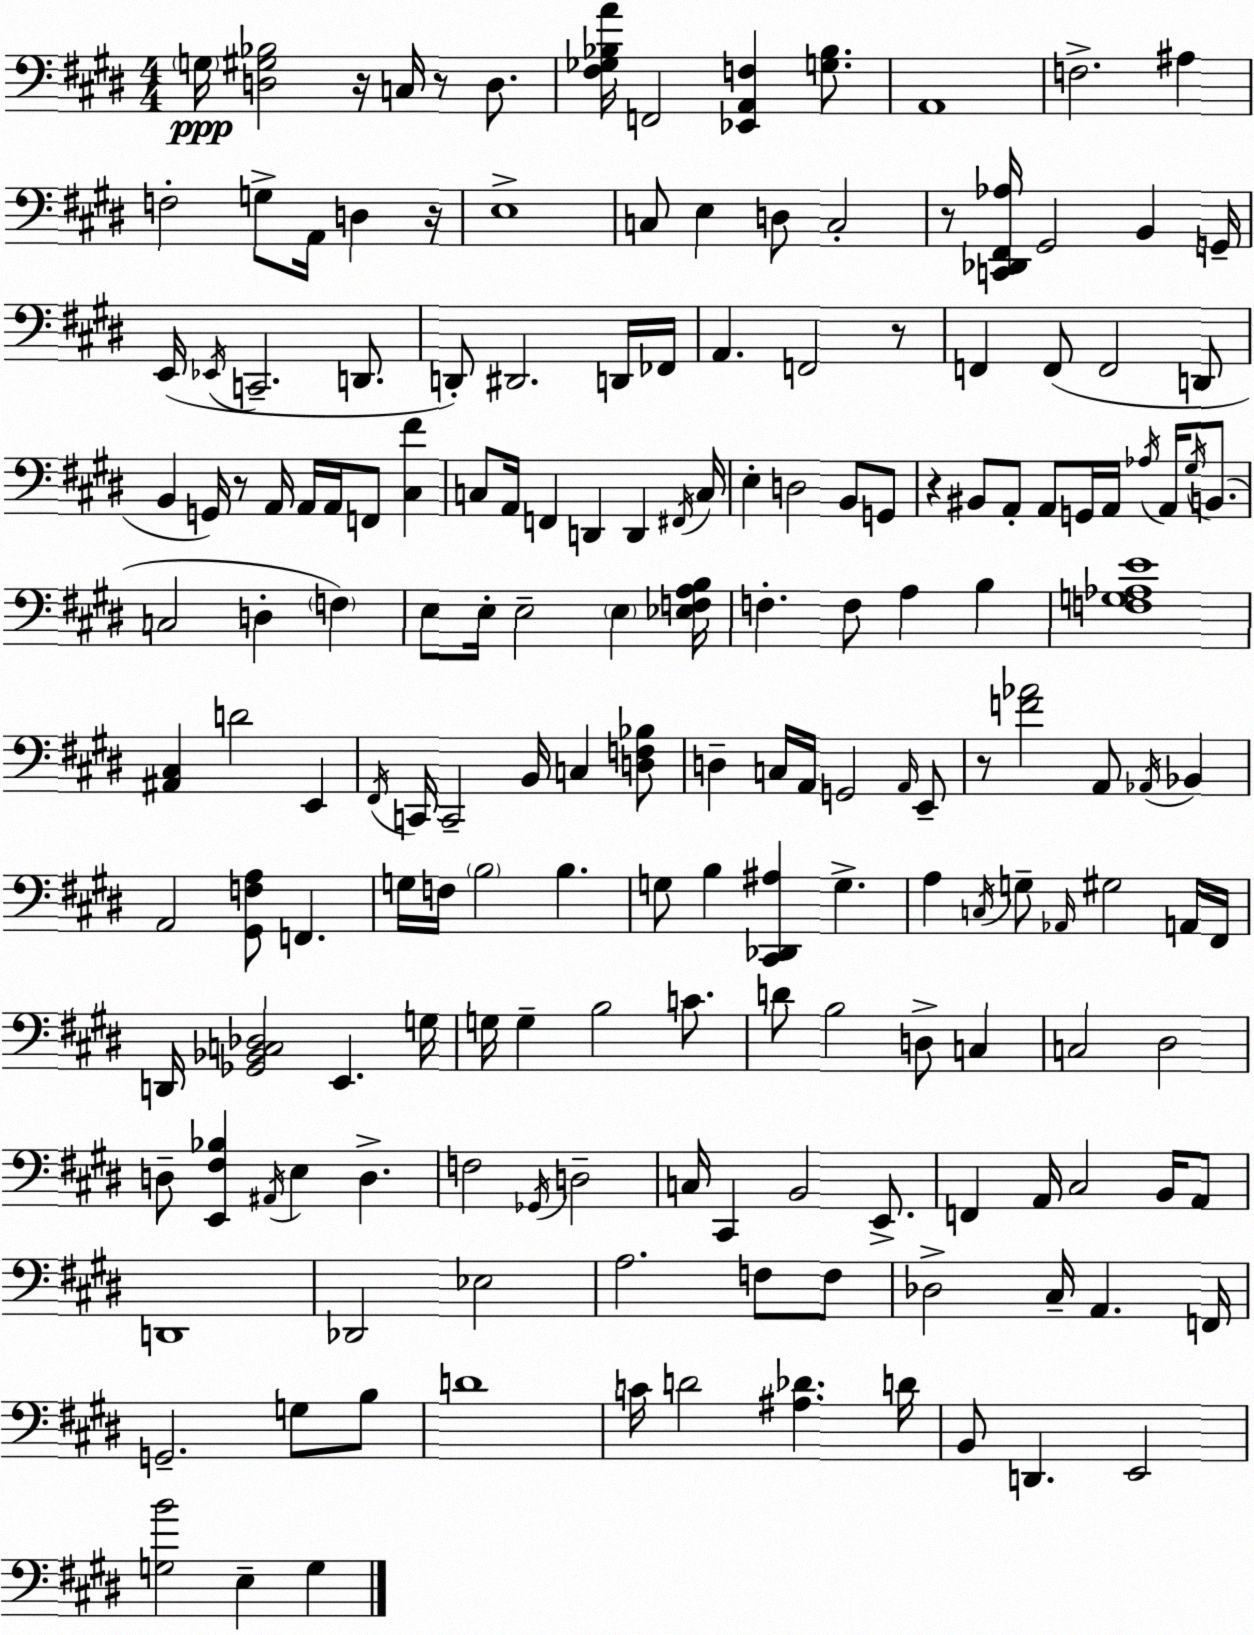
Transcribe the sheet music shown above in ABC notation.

X:1
T:
M:4/4
L:1/8
K:E clef=bass
!ppp!=G,/2 [=D,^G,_B,]4 z/2 =C,/2 z =D,3/2 | [F,_G,_B,A]/2 =F,,4 [_E,,A,,=F,]2 [=G,_B,]3/2 | A,,8 | !accent!=F,6 ^A,2 |
.=F,4 !accent!=G, A,,/2 =D,2 z/2 | !accent!E,8 | =C, E,2 =D, .=C,4 | z [=C,,_D,,F,,_A,]/2 G,,4 B,,2 !tenuto!=G,,/2 |
(E,,/2 {/_E,,/2} !tenuto!=C,,6 =D,,3/2 | .=D,,) ^D,,6 =D,,/2 _F,,/2 | A,,3 =F,,4 z | =F,,2 (=F,, =F,,4 =D,, |
B,,2 =G,,/2) z A,,/2 A,,/2 A,,/2 =F,, [C,^F]2 | =C, A,,/2 =F,,2 =D,,2 =D,,2 {/^F,,/2} =C,/2 | .E,2 =D,4 B,, =G,, | z2 ^B,, .A,, A,, =G,,/2 A,,/2 {/_A,/2} =A,,/2 {/^G,/2} (=B,,3/2 |
=C,4 .=D,2 =F,2) | E, .E,/2 !tenuto!E,4 E,2 [_E,=F,A,B,]/2 | .=F,3 =F, A,2 B,2 | [=F,=G,_A,E]8 |
[^A,,C,]2 =D4 E,,2 | {/F,,/2} =C,,/2 !tenuto!=C,,4 B,,/2 =C,2 [=D,=F,_B,] | !tenuto!=D,2 =C,/2 A,,/2 =G,,4 {A,,/2} !tenuto!E,, | z [=F_A]4 =A,, {/_A,,/2} _B,,2 |
A,,4 [G,,=F,A,] =F,,3 | =G,/2 =F,/2 B,4 B,3 | =G, B,2 [C,,_D,,^A,]2 !accent!=G,3 | A,2 {/=C,/2} !tenuto!=G, {_A,,/2} ^G,4 =A,,/2 F,,/2 |
=D,,/2 [_G,,_B,,=C,_D,]4 E,,3 =G,/2 | =G,/2 !tenuto!=G,2 B,4 =C3/2 | =D B,4 !accent!=D, =C,2 | =C,4 D,4 |
!tenuto!=D, [E,,F,_B,]2 {/^A,,/2} E,2 !accent!=D,3 | =F,4 {/_G,,/2} !tenuto!=D,4 | =C,/2 ^C,,2 B,,4 !accent!E,,3/2 | =F,,2 A,,/2 C,4 B,,/2 A,, |
=D,,8 | _D,,4 _E,4 | A,6 =F, =F, | !accent!_D,4 !tenuto!C,/2 A,,3 =F,,/2 |
!tenuto!=G,,6 =G, B, | =D8 | =C/2 =D4 [^A,_D]3 =D/2 | B,, =D,,3 E,,4 |
[=G,B]4 !tenuto!E,2 =G,2 |]